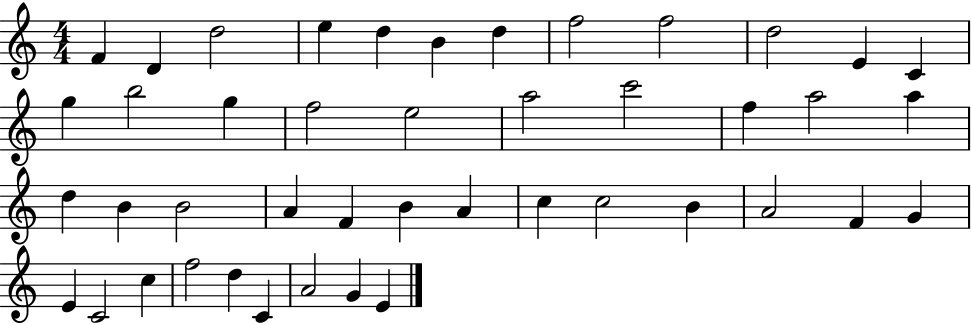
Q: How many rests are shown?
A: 0